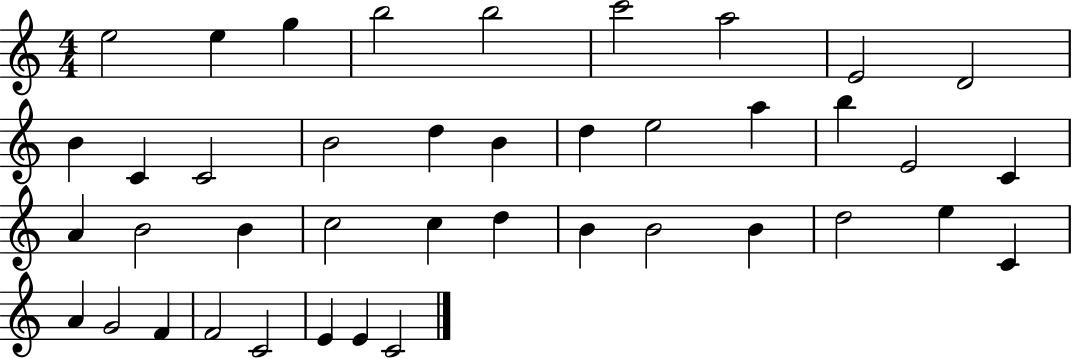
E5/h E5/q G5/q B5/h B5/h C6/h A5/h E4/h D4/h B4/q C4/q C4/h B4/h D5/q B4/q D5/q E5/h A5/q B5/q E4/h C4/q A4/q B4/h B4/q C5/h C5/q D5/q B4/q B4/h B4/q D5/h E5/q C4/q A4/q G4/h F4/q F4/h C4/h E4/q E4/q C4/h